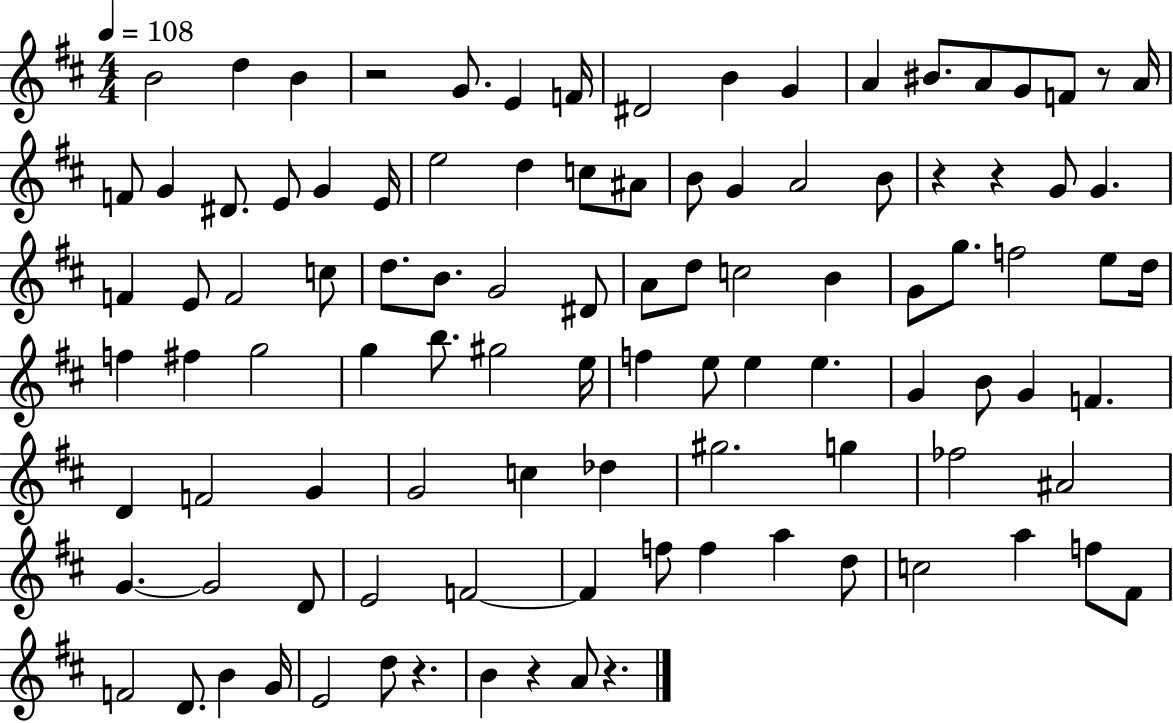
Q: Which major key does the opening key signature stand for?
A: D major